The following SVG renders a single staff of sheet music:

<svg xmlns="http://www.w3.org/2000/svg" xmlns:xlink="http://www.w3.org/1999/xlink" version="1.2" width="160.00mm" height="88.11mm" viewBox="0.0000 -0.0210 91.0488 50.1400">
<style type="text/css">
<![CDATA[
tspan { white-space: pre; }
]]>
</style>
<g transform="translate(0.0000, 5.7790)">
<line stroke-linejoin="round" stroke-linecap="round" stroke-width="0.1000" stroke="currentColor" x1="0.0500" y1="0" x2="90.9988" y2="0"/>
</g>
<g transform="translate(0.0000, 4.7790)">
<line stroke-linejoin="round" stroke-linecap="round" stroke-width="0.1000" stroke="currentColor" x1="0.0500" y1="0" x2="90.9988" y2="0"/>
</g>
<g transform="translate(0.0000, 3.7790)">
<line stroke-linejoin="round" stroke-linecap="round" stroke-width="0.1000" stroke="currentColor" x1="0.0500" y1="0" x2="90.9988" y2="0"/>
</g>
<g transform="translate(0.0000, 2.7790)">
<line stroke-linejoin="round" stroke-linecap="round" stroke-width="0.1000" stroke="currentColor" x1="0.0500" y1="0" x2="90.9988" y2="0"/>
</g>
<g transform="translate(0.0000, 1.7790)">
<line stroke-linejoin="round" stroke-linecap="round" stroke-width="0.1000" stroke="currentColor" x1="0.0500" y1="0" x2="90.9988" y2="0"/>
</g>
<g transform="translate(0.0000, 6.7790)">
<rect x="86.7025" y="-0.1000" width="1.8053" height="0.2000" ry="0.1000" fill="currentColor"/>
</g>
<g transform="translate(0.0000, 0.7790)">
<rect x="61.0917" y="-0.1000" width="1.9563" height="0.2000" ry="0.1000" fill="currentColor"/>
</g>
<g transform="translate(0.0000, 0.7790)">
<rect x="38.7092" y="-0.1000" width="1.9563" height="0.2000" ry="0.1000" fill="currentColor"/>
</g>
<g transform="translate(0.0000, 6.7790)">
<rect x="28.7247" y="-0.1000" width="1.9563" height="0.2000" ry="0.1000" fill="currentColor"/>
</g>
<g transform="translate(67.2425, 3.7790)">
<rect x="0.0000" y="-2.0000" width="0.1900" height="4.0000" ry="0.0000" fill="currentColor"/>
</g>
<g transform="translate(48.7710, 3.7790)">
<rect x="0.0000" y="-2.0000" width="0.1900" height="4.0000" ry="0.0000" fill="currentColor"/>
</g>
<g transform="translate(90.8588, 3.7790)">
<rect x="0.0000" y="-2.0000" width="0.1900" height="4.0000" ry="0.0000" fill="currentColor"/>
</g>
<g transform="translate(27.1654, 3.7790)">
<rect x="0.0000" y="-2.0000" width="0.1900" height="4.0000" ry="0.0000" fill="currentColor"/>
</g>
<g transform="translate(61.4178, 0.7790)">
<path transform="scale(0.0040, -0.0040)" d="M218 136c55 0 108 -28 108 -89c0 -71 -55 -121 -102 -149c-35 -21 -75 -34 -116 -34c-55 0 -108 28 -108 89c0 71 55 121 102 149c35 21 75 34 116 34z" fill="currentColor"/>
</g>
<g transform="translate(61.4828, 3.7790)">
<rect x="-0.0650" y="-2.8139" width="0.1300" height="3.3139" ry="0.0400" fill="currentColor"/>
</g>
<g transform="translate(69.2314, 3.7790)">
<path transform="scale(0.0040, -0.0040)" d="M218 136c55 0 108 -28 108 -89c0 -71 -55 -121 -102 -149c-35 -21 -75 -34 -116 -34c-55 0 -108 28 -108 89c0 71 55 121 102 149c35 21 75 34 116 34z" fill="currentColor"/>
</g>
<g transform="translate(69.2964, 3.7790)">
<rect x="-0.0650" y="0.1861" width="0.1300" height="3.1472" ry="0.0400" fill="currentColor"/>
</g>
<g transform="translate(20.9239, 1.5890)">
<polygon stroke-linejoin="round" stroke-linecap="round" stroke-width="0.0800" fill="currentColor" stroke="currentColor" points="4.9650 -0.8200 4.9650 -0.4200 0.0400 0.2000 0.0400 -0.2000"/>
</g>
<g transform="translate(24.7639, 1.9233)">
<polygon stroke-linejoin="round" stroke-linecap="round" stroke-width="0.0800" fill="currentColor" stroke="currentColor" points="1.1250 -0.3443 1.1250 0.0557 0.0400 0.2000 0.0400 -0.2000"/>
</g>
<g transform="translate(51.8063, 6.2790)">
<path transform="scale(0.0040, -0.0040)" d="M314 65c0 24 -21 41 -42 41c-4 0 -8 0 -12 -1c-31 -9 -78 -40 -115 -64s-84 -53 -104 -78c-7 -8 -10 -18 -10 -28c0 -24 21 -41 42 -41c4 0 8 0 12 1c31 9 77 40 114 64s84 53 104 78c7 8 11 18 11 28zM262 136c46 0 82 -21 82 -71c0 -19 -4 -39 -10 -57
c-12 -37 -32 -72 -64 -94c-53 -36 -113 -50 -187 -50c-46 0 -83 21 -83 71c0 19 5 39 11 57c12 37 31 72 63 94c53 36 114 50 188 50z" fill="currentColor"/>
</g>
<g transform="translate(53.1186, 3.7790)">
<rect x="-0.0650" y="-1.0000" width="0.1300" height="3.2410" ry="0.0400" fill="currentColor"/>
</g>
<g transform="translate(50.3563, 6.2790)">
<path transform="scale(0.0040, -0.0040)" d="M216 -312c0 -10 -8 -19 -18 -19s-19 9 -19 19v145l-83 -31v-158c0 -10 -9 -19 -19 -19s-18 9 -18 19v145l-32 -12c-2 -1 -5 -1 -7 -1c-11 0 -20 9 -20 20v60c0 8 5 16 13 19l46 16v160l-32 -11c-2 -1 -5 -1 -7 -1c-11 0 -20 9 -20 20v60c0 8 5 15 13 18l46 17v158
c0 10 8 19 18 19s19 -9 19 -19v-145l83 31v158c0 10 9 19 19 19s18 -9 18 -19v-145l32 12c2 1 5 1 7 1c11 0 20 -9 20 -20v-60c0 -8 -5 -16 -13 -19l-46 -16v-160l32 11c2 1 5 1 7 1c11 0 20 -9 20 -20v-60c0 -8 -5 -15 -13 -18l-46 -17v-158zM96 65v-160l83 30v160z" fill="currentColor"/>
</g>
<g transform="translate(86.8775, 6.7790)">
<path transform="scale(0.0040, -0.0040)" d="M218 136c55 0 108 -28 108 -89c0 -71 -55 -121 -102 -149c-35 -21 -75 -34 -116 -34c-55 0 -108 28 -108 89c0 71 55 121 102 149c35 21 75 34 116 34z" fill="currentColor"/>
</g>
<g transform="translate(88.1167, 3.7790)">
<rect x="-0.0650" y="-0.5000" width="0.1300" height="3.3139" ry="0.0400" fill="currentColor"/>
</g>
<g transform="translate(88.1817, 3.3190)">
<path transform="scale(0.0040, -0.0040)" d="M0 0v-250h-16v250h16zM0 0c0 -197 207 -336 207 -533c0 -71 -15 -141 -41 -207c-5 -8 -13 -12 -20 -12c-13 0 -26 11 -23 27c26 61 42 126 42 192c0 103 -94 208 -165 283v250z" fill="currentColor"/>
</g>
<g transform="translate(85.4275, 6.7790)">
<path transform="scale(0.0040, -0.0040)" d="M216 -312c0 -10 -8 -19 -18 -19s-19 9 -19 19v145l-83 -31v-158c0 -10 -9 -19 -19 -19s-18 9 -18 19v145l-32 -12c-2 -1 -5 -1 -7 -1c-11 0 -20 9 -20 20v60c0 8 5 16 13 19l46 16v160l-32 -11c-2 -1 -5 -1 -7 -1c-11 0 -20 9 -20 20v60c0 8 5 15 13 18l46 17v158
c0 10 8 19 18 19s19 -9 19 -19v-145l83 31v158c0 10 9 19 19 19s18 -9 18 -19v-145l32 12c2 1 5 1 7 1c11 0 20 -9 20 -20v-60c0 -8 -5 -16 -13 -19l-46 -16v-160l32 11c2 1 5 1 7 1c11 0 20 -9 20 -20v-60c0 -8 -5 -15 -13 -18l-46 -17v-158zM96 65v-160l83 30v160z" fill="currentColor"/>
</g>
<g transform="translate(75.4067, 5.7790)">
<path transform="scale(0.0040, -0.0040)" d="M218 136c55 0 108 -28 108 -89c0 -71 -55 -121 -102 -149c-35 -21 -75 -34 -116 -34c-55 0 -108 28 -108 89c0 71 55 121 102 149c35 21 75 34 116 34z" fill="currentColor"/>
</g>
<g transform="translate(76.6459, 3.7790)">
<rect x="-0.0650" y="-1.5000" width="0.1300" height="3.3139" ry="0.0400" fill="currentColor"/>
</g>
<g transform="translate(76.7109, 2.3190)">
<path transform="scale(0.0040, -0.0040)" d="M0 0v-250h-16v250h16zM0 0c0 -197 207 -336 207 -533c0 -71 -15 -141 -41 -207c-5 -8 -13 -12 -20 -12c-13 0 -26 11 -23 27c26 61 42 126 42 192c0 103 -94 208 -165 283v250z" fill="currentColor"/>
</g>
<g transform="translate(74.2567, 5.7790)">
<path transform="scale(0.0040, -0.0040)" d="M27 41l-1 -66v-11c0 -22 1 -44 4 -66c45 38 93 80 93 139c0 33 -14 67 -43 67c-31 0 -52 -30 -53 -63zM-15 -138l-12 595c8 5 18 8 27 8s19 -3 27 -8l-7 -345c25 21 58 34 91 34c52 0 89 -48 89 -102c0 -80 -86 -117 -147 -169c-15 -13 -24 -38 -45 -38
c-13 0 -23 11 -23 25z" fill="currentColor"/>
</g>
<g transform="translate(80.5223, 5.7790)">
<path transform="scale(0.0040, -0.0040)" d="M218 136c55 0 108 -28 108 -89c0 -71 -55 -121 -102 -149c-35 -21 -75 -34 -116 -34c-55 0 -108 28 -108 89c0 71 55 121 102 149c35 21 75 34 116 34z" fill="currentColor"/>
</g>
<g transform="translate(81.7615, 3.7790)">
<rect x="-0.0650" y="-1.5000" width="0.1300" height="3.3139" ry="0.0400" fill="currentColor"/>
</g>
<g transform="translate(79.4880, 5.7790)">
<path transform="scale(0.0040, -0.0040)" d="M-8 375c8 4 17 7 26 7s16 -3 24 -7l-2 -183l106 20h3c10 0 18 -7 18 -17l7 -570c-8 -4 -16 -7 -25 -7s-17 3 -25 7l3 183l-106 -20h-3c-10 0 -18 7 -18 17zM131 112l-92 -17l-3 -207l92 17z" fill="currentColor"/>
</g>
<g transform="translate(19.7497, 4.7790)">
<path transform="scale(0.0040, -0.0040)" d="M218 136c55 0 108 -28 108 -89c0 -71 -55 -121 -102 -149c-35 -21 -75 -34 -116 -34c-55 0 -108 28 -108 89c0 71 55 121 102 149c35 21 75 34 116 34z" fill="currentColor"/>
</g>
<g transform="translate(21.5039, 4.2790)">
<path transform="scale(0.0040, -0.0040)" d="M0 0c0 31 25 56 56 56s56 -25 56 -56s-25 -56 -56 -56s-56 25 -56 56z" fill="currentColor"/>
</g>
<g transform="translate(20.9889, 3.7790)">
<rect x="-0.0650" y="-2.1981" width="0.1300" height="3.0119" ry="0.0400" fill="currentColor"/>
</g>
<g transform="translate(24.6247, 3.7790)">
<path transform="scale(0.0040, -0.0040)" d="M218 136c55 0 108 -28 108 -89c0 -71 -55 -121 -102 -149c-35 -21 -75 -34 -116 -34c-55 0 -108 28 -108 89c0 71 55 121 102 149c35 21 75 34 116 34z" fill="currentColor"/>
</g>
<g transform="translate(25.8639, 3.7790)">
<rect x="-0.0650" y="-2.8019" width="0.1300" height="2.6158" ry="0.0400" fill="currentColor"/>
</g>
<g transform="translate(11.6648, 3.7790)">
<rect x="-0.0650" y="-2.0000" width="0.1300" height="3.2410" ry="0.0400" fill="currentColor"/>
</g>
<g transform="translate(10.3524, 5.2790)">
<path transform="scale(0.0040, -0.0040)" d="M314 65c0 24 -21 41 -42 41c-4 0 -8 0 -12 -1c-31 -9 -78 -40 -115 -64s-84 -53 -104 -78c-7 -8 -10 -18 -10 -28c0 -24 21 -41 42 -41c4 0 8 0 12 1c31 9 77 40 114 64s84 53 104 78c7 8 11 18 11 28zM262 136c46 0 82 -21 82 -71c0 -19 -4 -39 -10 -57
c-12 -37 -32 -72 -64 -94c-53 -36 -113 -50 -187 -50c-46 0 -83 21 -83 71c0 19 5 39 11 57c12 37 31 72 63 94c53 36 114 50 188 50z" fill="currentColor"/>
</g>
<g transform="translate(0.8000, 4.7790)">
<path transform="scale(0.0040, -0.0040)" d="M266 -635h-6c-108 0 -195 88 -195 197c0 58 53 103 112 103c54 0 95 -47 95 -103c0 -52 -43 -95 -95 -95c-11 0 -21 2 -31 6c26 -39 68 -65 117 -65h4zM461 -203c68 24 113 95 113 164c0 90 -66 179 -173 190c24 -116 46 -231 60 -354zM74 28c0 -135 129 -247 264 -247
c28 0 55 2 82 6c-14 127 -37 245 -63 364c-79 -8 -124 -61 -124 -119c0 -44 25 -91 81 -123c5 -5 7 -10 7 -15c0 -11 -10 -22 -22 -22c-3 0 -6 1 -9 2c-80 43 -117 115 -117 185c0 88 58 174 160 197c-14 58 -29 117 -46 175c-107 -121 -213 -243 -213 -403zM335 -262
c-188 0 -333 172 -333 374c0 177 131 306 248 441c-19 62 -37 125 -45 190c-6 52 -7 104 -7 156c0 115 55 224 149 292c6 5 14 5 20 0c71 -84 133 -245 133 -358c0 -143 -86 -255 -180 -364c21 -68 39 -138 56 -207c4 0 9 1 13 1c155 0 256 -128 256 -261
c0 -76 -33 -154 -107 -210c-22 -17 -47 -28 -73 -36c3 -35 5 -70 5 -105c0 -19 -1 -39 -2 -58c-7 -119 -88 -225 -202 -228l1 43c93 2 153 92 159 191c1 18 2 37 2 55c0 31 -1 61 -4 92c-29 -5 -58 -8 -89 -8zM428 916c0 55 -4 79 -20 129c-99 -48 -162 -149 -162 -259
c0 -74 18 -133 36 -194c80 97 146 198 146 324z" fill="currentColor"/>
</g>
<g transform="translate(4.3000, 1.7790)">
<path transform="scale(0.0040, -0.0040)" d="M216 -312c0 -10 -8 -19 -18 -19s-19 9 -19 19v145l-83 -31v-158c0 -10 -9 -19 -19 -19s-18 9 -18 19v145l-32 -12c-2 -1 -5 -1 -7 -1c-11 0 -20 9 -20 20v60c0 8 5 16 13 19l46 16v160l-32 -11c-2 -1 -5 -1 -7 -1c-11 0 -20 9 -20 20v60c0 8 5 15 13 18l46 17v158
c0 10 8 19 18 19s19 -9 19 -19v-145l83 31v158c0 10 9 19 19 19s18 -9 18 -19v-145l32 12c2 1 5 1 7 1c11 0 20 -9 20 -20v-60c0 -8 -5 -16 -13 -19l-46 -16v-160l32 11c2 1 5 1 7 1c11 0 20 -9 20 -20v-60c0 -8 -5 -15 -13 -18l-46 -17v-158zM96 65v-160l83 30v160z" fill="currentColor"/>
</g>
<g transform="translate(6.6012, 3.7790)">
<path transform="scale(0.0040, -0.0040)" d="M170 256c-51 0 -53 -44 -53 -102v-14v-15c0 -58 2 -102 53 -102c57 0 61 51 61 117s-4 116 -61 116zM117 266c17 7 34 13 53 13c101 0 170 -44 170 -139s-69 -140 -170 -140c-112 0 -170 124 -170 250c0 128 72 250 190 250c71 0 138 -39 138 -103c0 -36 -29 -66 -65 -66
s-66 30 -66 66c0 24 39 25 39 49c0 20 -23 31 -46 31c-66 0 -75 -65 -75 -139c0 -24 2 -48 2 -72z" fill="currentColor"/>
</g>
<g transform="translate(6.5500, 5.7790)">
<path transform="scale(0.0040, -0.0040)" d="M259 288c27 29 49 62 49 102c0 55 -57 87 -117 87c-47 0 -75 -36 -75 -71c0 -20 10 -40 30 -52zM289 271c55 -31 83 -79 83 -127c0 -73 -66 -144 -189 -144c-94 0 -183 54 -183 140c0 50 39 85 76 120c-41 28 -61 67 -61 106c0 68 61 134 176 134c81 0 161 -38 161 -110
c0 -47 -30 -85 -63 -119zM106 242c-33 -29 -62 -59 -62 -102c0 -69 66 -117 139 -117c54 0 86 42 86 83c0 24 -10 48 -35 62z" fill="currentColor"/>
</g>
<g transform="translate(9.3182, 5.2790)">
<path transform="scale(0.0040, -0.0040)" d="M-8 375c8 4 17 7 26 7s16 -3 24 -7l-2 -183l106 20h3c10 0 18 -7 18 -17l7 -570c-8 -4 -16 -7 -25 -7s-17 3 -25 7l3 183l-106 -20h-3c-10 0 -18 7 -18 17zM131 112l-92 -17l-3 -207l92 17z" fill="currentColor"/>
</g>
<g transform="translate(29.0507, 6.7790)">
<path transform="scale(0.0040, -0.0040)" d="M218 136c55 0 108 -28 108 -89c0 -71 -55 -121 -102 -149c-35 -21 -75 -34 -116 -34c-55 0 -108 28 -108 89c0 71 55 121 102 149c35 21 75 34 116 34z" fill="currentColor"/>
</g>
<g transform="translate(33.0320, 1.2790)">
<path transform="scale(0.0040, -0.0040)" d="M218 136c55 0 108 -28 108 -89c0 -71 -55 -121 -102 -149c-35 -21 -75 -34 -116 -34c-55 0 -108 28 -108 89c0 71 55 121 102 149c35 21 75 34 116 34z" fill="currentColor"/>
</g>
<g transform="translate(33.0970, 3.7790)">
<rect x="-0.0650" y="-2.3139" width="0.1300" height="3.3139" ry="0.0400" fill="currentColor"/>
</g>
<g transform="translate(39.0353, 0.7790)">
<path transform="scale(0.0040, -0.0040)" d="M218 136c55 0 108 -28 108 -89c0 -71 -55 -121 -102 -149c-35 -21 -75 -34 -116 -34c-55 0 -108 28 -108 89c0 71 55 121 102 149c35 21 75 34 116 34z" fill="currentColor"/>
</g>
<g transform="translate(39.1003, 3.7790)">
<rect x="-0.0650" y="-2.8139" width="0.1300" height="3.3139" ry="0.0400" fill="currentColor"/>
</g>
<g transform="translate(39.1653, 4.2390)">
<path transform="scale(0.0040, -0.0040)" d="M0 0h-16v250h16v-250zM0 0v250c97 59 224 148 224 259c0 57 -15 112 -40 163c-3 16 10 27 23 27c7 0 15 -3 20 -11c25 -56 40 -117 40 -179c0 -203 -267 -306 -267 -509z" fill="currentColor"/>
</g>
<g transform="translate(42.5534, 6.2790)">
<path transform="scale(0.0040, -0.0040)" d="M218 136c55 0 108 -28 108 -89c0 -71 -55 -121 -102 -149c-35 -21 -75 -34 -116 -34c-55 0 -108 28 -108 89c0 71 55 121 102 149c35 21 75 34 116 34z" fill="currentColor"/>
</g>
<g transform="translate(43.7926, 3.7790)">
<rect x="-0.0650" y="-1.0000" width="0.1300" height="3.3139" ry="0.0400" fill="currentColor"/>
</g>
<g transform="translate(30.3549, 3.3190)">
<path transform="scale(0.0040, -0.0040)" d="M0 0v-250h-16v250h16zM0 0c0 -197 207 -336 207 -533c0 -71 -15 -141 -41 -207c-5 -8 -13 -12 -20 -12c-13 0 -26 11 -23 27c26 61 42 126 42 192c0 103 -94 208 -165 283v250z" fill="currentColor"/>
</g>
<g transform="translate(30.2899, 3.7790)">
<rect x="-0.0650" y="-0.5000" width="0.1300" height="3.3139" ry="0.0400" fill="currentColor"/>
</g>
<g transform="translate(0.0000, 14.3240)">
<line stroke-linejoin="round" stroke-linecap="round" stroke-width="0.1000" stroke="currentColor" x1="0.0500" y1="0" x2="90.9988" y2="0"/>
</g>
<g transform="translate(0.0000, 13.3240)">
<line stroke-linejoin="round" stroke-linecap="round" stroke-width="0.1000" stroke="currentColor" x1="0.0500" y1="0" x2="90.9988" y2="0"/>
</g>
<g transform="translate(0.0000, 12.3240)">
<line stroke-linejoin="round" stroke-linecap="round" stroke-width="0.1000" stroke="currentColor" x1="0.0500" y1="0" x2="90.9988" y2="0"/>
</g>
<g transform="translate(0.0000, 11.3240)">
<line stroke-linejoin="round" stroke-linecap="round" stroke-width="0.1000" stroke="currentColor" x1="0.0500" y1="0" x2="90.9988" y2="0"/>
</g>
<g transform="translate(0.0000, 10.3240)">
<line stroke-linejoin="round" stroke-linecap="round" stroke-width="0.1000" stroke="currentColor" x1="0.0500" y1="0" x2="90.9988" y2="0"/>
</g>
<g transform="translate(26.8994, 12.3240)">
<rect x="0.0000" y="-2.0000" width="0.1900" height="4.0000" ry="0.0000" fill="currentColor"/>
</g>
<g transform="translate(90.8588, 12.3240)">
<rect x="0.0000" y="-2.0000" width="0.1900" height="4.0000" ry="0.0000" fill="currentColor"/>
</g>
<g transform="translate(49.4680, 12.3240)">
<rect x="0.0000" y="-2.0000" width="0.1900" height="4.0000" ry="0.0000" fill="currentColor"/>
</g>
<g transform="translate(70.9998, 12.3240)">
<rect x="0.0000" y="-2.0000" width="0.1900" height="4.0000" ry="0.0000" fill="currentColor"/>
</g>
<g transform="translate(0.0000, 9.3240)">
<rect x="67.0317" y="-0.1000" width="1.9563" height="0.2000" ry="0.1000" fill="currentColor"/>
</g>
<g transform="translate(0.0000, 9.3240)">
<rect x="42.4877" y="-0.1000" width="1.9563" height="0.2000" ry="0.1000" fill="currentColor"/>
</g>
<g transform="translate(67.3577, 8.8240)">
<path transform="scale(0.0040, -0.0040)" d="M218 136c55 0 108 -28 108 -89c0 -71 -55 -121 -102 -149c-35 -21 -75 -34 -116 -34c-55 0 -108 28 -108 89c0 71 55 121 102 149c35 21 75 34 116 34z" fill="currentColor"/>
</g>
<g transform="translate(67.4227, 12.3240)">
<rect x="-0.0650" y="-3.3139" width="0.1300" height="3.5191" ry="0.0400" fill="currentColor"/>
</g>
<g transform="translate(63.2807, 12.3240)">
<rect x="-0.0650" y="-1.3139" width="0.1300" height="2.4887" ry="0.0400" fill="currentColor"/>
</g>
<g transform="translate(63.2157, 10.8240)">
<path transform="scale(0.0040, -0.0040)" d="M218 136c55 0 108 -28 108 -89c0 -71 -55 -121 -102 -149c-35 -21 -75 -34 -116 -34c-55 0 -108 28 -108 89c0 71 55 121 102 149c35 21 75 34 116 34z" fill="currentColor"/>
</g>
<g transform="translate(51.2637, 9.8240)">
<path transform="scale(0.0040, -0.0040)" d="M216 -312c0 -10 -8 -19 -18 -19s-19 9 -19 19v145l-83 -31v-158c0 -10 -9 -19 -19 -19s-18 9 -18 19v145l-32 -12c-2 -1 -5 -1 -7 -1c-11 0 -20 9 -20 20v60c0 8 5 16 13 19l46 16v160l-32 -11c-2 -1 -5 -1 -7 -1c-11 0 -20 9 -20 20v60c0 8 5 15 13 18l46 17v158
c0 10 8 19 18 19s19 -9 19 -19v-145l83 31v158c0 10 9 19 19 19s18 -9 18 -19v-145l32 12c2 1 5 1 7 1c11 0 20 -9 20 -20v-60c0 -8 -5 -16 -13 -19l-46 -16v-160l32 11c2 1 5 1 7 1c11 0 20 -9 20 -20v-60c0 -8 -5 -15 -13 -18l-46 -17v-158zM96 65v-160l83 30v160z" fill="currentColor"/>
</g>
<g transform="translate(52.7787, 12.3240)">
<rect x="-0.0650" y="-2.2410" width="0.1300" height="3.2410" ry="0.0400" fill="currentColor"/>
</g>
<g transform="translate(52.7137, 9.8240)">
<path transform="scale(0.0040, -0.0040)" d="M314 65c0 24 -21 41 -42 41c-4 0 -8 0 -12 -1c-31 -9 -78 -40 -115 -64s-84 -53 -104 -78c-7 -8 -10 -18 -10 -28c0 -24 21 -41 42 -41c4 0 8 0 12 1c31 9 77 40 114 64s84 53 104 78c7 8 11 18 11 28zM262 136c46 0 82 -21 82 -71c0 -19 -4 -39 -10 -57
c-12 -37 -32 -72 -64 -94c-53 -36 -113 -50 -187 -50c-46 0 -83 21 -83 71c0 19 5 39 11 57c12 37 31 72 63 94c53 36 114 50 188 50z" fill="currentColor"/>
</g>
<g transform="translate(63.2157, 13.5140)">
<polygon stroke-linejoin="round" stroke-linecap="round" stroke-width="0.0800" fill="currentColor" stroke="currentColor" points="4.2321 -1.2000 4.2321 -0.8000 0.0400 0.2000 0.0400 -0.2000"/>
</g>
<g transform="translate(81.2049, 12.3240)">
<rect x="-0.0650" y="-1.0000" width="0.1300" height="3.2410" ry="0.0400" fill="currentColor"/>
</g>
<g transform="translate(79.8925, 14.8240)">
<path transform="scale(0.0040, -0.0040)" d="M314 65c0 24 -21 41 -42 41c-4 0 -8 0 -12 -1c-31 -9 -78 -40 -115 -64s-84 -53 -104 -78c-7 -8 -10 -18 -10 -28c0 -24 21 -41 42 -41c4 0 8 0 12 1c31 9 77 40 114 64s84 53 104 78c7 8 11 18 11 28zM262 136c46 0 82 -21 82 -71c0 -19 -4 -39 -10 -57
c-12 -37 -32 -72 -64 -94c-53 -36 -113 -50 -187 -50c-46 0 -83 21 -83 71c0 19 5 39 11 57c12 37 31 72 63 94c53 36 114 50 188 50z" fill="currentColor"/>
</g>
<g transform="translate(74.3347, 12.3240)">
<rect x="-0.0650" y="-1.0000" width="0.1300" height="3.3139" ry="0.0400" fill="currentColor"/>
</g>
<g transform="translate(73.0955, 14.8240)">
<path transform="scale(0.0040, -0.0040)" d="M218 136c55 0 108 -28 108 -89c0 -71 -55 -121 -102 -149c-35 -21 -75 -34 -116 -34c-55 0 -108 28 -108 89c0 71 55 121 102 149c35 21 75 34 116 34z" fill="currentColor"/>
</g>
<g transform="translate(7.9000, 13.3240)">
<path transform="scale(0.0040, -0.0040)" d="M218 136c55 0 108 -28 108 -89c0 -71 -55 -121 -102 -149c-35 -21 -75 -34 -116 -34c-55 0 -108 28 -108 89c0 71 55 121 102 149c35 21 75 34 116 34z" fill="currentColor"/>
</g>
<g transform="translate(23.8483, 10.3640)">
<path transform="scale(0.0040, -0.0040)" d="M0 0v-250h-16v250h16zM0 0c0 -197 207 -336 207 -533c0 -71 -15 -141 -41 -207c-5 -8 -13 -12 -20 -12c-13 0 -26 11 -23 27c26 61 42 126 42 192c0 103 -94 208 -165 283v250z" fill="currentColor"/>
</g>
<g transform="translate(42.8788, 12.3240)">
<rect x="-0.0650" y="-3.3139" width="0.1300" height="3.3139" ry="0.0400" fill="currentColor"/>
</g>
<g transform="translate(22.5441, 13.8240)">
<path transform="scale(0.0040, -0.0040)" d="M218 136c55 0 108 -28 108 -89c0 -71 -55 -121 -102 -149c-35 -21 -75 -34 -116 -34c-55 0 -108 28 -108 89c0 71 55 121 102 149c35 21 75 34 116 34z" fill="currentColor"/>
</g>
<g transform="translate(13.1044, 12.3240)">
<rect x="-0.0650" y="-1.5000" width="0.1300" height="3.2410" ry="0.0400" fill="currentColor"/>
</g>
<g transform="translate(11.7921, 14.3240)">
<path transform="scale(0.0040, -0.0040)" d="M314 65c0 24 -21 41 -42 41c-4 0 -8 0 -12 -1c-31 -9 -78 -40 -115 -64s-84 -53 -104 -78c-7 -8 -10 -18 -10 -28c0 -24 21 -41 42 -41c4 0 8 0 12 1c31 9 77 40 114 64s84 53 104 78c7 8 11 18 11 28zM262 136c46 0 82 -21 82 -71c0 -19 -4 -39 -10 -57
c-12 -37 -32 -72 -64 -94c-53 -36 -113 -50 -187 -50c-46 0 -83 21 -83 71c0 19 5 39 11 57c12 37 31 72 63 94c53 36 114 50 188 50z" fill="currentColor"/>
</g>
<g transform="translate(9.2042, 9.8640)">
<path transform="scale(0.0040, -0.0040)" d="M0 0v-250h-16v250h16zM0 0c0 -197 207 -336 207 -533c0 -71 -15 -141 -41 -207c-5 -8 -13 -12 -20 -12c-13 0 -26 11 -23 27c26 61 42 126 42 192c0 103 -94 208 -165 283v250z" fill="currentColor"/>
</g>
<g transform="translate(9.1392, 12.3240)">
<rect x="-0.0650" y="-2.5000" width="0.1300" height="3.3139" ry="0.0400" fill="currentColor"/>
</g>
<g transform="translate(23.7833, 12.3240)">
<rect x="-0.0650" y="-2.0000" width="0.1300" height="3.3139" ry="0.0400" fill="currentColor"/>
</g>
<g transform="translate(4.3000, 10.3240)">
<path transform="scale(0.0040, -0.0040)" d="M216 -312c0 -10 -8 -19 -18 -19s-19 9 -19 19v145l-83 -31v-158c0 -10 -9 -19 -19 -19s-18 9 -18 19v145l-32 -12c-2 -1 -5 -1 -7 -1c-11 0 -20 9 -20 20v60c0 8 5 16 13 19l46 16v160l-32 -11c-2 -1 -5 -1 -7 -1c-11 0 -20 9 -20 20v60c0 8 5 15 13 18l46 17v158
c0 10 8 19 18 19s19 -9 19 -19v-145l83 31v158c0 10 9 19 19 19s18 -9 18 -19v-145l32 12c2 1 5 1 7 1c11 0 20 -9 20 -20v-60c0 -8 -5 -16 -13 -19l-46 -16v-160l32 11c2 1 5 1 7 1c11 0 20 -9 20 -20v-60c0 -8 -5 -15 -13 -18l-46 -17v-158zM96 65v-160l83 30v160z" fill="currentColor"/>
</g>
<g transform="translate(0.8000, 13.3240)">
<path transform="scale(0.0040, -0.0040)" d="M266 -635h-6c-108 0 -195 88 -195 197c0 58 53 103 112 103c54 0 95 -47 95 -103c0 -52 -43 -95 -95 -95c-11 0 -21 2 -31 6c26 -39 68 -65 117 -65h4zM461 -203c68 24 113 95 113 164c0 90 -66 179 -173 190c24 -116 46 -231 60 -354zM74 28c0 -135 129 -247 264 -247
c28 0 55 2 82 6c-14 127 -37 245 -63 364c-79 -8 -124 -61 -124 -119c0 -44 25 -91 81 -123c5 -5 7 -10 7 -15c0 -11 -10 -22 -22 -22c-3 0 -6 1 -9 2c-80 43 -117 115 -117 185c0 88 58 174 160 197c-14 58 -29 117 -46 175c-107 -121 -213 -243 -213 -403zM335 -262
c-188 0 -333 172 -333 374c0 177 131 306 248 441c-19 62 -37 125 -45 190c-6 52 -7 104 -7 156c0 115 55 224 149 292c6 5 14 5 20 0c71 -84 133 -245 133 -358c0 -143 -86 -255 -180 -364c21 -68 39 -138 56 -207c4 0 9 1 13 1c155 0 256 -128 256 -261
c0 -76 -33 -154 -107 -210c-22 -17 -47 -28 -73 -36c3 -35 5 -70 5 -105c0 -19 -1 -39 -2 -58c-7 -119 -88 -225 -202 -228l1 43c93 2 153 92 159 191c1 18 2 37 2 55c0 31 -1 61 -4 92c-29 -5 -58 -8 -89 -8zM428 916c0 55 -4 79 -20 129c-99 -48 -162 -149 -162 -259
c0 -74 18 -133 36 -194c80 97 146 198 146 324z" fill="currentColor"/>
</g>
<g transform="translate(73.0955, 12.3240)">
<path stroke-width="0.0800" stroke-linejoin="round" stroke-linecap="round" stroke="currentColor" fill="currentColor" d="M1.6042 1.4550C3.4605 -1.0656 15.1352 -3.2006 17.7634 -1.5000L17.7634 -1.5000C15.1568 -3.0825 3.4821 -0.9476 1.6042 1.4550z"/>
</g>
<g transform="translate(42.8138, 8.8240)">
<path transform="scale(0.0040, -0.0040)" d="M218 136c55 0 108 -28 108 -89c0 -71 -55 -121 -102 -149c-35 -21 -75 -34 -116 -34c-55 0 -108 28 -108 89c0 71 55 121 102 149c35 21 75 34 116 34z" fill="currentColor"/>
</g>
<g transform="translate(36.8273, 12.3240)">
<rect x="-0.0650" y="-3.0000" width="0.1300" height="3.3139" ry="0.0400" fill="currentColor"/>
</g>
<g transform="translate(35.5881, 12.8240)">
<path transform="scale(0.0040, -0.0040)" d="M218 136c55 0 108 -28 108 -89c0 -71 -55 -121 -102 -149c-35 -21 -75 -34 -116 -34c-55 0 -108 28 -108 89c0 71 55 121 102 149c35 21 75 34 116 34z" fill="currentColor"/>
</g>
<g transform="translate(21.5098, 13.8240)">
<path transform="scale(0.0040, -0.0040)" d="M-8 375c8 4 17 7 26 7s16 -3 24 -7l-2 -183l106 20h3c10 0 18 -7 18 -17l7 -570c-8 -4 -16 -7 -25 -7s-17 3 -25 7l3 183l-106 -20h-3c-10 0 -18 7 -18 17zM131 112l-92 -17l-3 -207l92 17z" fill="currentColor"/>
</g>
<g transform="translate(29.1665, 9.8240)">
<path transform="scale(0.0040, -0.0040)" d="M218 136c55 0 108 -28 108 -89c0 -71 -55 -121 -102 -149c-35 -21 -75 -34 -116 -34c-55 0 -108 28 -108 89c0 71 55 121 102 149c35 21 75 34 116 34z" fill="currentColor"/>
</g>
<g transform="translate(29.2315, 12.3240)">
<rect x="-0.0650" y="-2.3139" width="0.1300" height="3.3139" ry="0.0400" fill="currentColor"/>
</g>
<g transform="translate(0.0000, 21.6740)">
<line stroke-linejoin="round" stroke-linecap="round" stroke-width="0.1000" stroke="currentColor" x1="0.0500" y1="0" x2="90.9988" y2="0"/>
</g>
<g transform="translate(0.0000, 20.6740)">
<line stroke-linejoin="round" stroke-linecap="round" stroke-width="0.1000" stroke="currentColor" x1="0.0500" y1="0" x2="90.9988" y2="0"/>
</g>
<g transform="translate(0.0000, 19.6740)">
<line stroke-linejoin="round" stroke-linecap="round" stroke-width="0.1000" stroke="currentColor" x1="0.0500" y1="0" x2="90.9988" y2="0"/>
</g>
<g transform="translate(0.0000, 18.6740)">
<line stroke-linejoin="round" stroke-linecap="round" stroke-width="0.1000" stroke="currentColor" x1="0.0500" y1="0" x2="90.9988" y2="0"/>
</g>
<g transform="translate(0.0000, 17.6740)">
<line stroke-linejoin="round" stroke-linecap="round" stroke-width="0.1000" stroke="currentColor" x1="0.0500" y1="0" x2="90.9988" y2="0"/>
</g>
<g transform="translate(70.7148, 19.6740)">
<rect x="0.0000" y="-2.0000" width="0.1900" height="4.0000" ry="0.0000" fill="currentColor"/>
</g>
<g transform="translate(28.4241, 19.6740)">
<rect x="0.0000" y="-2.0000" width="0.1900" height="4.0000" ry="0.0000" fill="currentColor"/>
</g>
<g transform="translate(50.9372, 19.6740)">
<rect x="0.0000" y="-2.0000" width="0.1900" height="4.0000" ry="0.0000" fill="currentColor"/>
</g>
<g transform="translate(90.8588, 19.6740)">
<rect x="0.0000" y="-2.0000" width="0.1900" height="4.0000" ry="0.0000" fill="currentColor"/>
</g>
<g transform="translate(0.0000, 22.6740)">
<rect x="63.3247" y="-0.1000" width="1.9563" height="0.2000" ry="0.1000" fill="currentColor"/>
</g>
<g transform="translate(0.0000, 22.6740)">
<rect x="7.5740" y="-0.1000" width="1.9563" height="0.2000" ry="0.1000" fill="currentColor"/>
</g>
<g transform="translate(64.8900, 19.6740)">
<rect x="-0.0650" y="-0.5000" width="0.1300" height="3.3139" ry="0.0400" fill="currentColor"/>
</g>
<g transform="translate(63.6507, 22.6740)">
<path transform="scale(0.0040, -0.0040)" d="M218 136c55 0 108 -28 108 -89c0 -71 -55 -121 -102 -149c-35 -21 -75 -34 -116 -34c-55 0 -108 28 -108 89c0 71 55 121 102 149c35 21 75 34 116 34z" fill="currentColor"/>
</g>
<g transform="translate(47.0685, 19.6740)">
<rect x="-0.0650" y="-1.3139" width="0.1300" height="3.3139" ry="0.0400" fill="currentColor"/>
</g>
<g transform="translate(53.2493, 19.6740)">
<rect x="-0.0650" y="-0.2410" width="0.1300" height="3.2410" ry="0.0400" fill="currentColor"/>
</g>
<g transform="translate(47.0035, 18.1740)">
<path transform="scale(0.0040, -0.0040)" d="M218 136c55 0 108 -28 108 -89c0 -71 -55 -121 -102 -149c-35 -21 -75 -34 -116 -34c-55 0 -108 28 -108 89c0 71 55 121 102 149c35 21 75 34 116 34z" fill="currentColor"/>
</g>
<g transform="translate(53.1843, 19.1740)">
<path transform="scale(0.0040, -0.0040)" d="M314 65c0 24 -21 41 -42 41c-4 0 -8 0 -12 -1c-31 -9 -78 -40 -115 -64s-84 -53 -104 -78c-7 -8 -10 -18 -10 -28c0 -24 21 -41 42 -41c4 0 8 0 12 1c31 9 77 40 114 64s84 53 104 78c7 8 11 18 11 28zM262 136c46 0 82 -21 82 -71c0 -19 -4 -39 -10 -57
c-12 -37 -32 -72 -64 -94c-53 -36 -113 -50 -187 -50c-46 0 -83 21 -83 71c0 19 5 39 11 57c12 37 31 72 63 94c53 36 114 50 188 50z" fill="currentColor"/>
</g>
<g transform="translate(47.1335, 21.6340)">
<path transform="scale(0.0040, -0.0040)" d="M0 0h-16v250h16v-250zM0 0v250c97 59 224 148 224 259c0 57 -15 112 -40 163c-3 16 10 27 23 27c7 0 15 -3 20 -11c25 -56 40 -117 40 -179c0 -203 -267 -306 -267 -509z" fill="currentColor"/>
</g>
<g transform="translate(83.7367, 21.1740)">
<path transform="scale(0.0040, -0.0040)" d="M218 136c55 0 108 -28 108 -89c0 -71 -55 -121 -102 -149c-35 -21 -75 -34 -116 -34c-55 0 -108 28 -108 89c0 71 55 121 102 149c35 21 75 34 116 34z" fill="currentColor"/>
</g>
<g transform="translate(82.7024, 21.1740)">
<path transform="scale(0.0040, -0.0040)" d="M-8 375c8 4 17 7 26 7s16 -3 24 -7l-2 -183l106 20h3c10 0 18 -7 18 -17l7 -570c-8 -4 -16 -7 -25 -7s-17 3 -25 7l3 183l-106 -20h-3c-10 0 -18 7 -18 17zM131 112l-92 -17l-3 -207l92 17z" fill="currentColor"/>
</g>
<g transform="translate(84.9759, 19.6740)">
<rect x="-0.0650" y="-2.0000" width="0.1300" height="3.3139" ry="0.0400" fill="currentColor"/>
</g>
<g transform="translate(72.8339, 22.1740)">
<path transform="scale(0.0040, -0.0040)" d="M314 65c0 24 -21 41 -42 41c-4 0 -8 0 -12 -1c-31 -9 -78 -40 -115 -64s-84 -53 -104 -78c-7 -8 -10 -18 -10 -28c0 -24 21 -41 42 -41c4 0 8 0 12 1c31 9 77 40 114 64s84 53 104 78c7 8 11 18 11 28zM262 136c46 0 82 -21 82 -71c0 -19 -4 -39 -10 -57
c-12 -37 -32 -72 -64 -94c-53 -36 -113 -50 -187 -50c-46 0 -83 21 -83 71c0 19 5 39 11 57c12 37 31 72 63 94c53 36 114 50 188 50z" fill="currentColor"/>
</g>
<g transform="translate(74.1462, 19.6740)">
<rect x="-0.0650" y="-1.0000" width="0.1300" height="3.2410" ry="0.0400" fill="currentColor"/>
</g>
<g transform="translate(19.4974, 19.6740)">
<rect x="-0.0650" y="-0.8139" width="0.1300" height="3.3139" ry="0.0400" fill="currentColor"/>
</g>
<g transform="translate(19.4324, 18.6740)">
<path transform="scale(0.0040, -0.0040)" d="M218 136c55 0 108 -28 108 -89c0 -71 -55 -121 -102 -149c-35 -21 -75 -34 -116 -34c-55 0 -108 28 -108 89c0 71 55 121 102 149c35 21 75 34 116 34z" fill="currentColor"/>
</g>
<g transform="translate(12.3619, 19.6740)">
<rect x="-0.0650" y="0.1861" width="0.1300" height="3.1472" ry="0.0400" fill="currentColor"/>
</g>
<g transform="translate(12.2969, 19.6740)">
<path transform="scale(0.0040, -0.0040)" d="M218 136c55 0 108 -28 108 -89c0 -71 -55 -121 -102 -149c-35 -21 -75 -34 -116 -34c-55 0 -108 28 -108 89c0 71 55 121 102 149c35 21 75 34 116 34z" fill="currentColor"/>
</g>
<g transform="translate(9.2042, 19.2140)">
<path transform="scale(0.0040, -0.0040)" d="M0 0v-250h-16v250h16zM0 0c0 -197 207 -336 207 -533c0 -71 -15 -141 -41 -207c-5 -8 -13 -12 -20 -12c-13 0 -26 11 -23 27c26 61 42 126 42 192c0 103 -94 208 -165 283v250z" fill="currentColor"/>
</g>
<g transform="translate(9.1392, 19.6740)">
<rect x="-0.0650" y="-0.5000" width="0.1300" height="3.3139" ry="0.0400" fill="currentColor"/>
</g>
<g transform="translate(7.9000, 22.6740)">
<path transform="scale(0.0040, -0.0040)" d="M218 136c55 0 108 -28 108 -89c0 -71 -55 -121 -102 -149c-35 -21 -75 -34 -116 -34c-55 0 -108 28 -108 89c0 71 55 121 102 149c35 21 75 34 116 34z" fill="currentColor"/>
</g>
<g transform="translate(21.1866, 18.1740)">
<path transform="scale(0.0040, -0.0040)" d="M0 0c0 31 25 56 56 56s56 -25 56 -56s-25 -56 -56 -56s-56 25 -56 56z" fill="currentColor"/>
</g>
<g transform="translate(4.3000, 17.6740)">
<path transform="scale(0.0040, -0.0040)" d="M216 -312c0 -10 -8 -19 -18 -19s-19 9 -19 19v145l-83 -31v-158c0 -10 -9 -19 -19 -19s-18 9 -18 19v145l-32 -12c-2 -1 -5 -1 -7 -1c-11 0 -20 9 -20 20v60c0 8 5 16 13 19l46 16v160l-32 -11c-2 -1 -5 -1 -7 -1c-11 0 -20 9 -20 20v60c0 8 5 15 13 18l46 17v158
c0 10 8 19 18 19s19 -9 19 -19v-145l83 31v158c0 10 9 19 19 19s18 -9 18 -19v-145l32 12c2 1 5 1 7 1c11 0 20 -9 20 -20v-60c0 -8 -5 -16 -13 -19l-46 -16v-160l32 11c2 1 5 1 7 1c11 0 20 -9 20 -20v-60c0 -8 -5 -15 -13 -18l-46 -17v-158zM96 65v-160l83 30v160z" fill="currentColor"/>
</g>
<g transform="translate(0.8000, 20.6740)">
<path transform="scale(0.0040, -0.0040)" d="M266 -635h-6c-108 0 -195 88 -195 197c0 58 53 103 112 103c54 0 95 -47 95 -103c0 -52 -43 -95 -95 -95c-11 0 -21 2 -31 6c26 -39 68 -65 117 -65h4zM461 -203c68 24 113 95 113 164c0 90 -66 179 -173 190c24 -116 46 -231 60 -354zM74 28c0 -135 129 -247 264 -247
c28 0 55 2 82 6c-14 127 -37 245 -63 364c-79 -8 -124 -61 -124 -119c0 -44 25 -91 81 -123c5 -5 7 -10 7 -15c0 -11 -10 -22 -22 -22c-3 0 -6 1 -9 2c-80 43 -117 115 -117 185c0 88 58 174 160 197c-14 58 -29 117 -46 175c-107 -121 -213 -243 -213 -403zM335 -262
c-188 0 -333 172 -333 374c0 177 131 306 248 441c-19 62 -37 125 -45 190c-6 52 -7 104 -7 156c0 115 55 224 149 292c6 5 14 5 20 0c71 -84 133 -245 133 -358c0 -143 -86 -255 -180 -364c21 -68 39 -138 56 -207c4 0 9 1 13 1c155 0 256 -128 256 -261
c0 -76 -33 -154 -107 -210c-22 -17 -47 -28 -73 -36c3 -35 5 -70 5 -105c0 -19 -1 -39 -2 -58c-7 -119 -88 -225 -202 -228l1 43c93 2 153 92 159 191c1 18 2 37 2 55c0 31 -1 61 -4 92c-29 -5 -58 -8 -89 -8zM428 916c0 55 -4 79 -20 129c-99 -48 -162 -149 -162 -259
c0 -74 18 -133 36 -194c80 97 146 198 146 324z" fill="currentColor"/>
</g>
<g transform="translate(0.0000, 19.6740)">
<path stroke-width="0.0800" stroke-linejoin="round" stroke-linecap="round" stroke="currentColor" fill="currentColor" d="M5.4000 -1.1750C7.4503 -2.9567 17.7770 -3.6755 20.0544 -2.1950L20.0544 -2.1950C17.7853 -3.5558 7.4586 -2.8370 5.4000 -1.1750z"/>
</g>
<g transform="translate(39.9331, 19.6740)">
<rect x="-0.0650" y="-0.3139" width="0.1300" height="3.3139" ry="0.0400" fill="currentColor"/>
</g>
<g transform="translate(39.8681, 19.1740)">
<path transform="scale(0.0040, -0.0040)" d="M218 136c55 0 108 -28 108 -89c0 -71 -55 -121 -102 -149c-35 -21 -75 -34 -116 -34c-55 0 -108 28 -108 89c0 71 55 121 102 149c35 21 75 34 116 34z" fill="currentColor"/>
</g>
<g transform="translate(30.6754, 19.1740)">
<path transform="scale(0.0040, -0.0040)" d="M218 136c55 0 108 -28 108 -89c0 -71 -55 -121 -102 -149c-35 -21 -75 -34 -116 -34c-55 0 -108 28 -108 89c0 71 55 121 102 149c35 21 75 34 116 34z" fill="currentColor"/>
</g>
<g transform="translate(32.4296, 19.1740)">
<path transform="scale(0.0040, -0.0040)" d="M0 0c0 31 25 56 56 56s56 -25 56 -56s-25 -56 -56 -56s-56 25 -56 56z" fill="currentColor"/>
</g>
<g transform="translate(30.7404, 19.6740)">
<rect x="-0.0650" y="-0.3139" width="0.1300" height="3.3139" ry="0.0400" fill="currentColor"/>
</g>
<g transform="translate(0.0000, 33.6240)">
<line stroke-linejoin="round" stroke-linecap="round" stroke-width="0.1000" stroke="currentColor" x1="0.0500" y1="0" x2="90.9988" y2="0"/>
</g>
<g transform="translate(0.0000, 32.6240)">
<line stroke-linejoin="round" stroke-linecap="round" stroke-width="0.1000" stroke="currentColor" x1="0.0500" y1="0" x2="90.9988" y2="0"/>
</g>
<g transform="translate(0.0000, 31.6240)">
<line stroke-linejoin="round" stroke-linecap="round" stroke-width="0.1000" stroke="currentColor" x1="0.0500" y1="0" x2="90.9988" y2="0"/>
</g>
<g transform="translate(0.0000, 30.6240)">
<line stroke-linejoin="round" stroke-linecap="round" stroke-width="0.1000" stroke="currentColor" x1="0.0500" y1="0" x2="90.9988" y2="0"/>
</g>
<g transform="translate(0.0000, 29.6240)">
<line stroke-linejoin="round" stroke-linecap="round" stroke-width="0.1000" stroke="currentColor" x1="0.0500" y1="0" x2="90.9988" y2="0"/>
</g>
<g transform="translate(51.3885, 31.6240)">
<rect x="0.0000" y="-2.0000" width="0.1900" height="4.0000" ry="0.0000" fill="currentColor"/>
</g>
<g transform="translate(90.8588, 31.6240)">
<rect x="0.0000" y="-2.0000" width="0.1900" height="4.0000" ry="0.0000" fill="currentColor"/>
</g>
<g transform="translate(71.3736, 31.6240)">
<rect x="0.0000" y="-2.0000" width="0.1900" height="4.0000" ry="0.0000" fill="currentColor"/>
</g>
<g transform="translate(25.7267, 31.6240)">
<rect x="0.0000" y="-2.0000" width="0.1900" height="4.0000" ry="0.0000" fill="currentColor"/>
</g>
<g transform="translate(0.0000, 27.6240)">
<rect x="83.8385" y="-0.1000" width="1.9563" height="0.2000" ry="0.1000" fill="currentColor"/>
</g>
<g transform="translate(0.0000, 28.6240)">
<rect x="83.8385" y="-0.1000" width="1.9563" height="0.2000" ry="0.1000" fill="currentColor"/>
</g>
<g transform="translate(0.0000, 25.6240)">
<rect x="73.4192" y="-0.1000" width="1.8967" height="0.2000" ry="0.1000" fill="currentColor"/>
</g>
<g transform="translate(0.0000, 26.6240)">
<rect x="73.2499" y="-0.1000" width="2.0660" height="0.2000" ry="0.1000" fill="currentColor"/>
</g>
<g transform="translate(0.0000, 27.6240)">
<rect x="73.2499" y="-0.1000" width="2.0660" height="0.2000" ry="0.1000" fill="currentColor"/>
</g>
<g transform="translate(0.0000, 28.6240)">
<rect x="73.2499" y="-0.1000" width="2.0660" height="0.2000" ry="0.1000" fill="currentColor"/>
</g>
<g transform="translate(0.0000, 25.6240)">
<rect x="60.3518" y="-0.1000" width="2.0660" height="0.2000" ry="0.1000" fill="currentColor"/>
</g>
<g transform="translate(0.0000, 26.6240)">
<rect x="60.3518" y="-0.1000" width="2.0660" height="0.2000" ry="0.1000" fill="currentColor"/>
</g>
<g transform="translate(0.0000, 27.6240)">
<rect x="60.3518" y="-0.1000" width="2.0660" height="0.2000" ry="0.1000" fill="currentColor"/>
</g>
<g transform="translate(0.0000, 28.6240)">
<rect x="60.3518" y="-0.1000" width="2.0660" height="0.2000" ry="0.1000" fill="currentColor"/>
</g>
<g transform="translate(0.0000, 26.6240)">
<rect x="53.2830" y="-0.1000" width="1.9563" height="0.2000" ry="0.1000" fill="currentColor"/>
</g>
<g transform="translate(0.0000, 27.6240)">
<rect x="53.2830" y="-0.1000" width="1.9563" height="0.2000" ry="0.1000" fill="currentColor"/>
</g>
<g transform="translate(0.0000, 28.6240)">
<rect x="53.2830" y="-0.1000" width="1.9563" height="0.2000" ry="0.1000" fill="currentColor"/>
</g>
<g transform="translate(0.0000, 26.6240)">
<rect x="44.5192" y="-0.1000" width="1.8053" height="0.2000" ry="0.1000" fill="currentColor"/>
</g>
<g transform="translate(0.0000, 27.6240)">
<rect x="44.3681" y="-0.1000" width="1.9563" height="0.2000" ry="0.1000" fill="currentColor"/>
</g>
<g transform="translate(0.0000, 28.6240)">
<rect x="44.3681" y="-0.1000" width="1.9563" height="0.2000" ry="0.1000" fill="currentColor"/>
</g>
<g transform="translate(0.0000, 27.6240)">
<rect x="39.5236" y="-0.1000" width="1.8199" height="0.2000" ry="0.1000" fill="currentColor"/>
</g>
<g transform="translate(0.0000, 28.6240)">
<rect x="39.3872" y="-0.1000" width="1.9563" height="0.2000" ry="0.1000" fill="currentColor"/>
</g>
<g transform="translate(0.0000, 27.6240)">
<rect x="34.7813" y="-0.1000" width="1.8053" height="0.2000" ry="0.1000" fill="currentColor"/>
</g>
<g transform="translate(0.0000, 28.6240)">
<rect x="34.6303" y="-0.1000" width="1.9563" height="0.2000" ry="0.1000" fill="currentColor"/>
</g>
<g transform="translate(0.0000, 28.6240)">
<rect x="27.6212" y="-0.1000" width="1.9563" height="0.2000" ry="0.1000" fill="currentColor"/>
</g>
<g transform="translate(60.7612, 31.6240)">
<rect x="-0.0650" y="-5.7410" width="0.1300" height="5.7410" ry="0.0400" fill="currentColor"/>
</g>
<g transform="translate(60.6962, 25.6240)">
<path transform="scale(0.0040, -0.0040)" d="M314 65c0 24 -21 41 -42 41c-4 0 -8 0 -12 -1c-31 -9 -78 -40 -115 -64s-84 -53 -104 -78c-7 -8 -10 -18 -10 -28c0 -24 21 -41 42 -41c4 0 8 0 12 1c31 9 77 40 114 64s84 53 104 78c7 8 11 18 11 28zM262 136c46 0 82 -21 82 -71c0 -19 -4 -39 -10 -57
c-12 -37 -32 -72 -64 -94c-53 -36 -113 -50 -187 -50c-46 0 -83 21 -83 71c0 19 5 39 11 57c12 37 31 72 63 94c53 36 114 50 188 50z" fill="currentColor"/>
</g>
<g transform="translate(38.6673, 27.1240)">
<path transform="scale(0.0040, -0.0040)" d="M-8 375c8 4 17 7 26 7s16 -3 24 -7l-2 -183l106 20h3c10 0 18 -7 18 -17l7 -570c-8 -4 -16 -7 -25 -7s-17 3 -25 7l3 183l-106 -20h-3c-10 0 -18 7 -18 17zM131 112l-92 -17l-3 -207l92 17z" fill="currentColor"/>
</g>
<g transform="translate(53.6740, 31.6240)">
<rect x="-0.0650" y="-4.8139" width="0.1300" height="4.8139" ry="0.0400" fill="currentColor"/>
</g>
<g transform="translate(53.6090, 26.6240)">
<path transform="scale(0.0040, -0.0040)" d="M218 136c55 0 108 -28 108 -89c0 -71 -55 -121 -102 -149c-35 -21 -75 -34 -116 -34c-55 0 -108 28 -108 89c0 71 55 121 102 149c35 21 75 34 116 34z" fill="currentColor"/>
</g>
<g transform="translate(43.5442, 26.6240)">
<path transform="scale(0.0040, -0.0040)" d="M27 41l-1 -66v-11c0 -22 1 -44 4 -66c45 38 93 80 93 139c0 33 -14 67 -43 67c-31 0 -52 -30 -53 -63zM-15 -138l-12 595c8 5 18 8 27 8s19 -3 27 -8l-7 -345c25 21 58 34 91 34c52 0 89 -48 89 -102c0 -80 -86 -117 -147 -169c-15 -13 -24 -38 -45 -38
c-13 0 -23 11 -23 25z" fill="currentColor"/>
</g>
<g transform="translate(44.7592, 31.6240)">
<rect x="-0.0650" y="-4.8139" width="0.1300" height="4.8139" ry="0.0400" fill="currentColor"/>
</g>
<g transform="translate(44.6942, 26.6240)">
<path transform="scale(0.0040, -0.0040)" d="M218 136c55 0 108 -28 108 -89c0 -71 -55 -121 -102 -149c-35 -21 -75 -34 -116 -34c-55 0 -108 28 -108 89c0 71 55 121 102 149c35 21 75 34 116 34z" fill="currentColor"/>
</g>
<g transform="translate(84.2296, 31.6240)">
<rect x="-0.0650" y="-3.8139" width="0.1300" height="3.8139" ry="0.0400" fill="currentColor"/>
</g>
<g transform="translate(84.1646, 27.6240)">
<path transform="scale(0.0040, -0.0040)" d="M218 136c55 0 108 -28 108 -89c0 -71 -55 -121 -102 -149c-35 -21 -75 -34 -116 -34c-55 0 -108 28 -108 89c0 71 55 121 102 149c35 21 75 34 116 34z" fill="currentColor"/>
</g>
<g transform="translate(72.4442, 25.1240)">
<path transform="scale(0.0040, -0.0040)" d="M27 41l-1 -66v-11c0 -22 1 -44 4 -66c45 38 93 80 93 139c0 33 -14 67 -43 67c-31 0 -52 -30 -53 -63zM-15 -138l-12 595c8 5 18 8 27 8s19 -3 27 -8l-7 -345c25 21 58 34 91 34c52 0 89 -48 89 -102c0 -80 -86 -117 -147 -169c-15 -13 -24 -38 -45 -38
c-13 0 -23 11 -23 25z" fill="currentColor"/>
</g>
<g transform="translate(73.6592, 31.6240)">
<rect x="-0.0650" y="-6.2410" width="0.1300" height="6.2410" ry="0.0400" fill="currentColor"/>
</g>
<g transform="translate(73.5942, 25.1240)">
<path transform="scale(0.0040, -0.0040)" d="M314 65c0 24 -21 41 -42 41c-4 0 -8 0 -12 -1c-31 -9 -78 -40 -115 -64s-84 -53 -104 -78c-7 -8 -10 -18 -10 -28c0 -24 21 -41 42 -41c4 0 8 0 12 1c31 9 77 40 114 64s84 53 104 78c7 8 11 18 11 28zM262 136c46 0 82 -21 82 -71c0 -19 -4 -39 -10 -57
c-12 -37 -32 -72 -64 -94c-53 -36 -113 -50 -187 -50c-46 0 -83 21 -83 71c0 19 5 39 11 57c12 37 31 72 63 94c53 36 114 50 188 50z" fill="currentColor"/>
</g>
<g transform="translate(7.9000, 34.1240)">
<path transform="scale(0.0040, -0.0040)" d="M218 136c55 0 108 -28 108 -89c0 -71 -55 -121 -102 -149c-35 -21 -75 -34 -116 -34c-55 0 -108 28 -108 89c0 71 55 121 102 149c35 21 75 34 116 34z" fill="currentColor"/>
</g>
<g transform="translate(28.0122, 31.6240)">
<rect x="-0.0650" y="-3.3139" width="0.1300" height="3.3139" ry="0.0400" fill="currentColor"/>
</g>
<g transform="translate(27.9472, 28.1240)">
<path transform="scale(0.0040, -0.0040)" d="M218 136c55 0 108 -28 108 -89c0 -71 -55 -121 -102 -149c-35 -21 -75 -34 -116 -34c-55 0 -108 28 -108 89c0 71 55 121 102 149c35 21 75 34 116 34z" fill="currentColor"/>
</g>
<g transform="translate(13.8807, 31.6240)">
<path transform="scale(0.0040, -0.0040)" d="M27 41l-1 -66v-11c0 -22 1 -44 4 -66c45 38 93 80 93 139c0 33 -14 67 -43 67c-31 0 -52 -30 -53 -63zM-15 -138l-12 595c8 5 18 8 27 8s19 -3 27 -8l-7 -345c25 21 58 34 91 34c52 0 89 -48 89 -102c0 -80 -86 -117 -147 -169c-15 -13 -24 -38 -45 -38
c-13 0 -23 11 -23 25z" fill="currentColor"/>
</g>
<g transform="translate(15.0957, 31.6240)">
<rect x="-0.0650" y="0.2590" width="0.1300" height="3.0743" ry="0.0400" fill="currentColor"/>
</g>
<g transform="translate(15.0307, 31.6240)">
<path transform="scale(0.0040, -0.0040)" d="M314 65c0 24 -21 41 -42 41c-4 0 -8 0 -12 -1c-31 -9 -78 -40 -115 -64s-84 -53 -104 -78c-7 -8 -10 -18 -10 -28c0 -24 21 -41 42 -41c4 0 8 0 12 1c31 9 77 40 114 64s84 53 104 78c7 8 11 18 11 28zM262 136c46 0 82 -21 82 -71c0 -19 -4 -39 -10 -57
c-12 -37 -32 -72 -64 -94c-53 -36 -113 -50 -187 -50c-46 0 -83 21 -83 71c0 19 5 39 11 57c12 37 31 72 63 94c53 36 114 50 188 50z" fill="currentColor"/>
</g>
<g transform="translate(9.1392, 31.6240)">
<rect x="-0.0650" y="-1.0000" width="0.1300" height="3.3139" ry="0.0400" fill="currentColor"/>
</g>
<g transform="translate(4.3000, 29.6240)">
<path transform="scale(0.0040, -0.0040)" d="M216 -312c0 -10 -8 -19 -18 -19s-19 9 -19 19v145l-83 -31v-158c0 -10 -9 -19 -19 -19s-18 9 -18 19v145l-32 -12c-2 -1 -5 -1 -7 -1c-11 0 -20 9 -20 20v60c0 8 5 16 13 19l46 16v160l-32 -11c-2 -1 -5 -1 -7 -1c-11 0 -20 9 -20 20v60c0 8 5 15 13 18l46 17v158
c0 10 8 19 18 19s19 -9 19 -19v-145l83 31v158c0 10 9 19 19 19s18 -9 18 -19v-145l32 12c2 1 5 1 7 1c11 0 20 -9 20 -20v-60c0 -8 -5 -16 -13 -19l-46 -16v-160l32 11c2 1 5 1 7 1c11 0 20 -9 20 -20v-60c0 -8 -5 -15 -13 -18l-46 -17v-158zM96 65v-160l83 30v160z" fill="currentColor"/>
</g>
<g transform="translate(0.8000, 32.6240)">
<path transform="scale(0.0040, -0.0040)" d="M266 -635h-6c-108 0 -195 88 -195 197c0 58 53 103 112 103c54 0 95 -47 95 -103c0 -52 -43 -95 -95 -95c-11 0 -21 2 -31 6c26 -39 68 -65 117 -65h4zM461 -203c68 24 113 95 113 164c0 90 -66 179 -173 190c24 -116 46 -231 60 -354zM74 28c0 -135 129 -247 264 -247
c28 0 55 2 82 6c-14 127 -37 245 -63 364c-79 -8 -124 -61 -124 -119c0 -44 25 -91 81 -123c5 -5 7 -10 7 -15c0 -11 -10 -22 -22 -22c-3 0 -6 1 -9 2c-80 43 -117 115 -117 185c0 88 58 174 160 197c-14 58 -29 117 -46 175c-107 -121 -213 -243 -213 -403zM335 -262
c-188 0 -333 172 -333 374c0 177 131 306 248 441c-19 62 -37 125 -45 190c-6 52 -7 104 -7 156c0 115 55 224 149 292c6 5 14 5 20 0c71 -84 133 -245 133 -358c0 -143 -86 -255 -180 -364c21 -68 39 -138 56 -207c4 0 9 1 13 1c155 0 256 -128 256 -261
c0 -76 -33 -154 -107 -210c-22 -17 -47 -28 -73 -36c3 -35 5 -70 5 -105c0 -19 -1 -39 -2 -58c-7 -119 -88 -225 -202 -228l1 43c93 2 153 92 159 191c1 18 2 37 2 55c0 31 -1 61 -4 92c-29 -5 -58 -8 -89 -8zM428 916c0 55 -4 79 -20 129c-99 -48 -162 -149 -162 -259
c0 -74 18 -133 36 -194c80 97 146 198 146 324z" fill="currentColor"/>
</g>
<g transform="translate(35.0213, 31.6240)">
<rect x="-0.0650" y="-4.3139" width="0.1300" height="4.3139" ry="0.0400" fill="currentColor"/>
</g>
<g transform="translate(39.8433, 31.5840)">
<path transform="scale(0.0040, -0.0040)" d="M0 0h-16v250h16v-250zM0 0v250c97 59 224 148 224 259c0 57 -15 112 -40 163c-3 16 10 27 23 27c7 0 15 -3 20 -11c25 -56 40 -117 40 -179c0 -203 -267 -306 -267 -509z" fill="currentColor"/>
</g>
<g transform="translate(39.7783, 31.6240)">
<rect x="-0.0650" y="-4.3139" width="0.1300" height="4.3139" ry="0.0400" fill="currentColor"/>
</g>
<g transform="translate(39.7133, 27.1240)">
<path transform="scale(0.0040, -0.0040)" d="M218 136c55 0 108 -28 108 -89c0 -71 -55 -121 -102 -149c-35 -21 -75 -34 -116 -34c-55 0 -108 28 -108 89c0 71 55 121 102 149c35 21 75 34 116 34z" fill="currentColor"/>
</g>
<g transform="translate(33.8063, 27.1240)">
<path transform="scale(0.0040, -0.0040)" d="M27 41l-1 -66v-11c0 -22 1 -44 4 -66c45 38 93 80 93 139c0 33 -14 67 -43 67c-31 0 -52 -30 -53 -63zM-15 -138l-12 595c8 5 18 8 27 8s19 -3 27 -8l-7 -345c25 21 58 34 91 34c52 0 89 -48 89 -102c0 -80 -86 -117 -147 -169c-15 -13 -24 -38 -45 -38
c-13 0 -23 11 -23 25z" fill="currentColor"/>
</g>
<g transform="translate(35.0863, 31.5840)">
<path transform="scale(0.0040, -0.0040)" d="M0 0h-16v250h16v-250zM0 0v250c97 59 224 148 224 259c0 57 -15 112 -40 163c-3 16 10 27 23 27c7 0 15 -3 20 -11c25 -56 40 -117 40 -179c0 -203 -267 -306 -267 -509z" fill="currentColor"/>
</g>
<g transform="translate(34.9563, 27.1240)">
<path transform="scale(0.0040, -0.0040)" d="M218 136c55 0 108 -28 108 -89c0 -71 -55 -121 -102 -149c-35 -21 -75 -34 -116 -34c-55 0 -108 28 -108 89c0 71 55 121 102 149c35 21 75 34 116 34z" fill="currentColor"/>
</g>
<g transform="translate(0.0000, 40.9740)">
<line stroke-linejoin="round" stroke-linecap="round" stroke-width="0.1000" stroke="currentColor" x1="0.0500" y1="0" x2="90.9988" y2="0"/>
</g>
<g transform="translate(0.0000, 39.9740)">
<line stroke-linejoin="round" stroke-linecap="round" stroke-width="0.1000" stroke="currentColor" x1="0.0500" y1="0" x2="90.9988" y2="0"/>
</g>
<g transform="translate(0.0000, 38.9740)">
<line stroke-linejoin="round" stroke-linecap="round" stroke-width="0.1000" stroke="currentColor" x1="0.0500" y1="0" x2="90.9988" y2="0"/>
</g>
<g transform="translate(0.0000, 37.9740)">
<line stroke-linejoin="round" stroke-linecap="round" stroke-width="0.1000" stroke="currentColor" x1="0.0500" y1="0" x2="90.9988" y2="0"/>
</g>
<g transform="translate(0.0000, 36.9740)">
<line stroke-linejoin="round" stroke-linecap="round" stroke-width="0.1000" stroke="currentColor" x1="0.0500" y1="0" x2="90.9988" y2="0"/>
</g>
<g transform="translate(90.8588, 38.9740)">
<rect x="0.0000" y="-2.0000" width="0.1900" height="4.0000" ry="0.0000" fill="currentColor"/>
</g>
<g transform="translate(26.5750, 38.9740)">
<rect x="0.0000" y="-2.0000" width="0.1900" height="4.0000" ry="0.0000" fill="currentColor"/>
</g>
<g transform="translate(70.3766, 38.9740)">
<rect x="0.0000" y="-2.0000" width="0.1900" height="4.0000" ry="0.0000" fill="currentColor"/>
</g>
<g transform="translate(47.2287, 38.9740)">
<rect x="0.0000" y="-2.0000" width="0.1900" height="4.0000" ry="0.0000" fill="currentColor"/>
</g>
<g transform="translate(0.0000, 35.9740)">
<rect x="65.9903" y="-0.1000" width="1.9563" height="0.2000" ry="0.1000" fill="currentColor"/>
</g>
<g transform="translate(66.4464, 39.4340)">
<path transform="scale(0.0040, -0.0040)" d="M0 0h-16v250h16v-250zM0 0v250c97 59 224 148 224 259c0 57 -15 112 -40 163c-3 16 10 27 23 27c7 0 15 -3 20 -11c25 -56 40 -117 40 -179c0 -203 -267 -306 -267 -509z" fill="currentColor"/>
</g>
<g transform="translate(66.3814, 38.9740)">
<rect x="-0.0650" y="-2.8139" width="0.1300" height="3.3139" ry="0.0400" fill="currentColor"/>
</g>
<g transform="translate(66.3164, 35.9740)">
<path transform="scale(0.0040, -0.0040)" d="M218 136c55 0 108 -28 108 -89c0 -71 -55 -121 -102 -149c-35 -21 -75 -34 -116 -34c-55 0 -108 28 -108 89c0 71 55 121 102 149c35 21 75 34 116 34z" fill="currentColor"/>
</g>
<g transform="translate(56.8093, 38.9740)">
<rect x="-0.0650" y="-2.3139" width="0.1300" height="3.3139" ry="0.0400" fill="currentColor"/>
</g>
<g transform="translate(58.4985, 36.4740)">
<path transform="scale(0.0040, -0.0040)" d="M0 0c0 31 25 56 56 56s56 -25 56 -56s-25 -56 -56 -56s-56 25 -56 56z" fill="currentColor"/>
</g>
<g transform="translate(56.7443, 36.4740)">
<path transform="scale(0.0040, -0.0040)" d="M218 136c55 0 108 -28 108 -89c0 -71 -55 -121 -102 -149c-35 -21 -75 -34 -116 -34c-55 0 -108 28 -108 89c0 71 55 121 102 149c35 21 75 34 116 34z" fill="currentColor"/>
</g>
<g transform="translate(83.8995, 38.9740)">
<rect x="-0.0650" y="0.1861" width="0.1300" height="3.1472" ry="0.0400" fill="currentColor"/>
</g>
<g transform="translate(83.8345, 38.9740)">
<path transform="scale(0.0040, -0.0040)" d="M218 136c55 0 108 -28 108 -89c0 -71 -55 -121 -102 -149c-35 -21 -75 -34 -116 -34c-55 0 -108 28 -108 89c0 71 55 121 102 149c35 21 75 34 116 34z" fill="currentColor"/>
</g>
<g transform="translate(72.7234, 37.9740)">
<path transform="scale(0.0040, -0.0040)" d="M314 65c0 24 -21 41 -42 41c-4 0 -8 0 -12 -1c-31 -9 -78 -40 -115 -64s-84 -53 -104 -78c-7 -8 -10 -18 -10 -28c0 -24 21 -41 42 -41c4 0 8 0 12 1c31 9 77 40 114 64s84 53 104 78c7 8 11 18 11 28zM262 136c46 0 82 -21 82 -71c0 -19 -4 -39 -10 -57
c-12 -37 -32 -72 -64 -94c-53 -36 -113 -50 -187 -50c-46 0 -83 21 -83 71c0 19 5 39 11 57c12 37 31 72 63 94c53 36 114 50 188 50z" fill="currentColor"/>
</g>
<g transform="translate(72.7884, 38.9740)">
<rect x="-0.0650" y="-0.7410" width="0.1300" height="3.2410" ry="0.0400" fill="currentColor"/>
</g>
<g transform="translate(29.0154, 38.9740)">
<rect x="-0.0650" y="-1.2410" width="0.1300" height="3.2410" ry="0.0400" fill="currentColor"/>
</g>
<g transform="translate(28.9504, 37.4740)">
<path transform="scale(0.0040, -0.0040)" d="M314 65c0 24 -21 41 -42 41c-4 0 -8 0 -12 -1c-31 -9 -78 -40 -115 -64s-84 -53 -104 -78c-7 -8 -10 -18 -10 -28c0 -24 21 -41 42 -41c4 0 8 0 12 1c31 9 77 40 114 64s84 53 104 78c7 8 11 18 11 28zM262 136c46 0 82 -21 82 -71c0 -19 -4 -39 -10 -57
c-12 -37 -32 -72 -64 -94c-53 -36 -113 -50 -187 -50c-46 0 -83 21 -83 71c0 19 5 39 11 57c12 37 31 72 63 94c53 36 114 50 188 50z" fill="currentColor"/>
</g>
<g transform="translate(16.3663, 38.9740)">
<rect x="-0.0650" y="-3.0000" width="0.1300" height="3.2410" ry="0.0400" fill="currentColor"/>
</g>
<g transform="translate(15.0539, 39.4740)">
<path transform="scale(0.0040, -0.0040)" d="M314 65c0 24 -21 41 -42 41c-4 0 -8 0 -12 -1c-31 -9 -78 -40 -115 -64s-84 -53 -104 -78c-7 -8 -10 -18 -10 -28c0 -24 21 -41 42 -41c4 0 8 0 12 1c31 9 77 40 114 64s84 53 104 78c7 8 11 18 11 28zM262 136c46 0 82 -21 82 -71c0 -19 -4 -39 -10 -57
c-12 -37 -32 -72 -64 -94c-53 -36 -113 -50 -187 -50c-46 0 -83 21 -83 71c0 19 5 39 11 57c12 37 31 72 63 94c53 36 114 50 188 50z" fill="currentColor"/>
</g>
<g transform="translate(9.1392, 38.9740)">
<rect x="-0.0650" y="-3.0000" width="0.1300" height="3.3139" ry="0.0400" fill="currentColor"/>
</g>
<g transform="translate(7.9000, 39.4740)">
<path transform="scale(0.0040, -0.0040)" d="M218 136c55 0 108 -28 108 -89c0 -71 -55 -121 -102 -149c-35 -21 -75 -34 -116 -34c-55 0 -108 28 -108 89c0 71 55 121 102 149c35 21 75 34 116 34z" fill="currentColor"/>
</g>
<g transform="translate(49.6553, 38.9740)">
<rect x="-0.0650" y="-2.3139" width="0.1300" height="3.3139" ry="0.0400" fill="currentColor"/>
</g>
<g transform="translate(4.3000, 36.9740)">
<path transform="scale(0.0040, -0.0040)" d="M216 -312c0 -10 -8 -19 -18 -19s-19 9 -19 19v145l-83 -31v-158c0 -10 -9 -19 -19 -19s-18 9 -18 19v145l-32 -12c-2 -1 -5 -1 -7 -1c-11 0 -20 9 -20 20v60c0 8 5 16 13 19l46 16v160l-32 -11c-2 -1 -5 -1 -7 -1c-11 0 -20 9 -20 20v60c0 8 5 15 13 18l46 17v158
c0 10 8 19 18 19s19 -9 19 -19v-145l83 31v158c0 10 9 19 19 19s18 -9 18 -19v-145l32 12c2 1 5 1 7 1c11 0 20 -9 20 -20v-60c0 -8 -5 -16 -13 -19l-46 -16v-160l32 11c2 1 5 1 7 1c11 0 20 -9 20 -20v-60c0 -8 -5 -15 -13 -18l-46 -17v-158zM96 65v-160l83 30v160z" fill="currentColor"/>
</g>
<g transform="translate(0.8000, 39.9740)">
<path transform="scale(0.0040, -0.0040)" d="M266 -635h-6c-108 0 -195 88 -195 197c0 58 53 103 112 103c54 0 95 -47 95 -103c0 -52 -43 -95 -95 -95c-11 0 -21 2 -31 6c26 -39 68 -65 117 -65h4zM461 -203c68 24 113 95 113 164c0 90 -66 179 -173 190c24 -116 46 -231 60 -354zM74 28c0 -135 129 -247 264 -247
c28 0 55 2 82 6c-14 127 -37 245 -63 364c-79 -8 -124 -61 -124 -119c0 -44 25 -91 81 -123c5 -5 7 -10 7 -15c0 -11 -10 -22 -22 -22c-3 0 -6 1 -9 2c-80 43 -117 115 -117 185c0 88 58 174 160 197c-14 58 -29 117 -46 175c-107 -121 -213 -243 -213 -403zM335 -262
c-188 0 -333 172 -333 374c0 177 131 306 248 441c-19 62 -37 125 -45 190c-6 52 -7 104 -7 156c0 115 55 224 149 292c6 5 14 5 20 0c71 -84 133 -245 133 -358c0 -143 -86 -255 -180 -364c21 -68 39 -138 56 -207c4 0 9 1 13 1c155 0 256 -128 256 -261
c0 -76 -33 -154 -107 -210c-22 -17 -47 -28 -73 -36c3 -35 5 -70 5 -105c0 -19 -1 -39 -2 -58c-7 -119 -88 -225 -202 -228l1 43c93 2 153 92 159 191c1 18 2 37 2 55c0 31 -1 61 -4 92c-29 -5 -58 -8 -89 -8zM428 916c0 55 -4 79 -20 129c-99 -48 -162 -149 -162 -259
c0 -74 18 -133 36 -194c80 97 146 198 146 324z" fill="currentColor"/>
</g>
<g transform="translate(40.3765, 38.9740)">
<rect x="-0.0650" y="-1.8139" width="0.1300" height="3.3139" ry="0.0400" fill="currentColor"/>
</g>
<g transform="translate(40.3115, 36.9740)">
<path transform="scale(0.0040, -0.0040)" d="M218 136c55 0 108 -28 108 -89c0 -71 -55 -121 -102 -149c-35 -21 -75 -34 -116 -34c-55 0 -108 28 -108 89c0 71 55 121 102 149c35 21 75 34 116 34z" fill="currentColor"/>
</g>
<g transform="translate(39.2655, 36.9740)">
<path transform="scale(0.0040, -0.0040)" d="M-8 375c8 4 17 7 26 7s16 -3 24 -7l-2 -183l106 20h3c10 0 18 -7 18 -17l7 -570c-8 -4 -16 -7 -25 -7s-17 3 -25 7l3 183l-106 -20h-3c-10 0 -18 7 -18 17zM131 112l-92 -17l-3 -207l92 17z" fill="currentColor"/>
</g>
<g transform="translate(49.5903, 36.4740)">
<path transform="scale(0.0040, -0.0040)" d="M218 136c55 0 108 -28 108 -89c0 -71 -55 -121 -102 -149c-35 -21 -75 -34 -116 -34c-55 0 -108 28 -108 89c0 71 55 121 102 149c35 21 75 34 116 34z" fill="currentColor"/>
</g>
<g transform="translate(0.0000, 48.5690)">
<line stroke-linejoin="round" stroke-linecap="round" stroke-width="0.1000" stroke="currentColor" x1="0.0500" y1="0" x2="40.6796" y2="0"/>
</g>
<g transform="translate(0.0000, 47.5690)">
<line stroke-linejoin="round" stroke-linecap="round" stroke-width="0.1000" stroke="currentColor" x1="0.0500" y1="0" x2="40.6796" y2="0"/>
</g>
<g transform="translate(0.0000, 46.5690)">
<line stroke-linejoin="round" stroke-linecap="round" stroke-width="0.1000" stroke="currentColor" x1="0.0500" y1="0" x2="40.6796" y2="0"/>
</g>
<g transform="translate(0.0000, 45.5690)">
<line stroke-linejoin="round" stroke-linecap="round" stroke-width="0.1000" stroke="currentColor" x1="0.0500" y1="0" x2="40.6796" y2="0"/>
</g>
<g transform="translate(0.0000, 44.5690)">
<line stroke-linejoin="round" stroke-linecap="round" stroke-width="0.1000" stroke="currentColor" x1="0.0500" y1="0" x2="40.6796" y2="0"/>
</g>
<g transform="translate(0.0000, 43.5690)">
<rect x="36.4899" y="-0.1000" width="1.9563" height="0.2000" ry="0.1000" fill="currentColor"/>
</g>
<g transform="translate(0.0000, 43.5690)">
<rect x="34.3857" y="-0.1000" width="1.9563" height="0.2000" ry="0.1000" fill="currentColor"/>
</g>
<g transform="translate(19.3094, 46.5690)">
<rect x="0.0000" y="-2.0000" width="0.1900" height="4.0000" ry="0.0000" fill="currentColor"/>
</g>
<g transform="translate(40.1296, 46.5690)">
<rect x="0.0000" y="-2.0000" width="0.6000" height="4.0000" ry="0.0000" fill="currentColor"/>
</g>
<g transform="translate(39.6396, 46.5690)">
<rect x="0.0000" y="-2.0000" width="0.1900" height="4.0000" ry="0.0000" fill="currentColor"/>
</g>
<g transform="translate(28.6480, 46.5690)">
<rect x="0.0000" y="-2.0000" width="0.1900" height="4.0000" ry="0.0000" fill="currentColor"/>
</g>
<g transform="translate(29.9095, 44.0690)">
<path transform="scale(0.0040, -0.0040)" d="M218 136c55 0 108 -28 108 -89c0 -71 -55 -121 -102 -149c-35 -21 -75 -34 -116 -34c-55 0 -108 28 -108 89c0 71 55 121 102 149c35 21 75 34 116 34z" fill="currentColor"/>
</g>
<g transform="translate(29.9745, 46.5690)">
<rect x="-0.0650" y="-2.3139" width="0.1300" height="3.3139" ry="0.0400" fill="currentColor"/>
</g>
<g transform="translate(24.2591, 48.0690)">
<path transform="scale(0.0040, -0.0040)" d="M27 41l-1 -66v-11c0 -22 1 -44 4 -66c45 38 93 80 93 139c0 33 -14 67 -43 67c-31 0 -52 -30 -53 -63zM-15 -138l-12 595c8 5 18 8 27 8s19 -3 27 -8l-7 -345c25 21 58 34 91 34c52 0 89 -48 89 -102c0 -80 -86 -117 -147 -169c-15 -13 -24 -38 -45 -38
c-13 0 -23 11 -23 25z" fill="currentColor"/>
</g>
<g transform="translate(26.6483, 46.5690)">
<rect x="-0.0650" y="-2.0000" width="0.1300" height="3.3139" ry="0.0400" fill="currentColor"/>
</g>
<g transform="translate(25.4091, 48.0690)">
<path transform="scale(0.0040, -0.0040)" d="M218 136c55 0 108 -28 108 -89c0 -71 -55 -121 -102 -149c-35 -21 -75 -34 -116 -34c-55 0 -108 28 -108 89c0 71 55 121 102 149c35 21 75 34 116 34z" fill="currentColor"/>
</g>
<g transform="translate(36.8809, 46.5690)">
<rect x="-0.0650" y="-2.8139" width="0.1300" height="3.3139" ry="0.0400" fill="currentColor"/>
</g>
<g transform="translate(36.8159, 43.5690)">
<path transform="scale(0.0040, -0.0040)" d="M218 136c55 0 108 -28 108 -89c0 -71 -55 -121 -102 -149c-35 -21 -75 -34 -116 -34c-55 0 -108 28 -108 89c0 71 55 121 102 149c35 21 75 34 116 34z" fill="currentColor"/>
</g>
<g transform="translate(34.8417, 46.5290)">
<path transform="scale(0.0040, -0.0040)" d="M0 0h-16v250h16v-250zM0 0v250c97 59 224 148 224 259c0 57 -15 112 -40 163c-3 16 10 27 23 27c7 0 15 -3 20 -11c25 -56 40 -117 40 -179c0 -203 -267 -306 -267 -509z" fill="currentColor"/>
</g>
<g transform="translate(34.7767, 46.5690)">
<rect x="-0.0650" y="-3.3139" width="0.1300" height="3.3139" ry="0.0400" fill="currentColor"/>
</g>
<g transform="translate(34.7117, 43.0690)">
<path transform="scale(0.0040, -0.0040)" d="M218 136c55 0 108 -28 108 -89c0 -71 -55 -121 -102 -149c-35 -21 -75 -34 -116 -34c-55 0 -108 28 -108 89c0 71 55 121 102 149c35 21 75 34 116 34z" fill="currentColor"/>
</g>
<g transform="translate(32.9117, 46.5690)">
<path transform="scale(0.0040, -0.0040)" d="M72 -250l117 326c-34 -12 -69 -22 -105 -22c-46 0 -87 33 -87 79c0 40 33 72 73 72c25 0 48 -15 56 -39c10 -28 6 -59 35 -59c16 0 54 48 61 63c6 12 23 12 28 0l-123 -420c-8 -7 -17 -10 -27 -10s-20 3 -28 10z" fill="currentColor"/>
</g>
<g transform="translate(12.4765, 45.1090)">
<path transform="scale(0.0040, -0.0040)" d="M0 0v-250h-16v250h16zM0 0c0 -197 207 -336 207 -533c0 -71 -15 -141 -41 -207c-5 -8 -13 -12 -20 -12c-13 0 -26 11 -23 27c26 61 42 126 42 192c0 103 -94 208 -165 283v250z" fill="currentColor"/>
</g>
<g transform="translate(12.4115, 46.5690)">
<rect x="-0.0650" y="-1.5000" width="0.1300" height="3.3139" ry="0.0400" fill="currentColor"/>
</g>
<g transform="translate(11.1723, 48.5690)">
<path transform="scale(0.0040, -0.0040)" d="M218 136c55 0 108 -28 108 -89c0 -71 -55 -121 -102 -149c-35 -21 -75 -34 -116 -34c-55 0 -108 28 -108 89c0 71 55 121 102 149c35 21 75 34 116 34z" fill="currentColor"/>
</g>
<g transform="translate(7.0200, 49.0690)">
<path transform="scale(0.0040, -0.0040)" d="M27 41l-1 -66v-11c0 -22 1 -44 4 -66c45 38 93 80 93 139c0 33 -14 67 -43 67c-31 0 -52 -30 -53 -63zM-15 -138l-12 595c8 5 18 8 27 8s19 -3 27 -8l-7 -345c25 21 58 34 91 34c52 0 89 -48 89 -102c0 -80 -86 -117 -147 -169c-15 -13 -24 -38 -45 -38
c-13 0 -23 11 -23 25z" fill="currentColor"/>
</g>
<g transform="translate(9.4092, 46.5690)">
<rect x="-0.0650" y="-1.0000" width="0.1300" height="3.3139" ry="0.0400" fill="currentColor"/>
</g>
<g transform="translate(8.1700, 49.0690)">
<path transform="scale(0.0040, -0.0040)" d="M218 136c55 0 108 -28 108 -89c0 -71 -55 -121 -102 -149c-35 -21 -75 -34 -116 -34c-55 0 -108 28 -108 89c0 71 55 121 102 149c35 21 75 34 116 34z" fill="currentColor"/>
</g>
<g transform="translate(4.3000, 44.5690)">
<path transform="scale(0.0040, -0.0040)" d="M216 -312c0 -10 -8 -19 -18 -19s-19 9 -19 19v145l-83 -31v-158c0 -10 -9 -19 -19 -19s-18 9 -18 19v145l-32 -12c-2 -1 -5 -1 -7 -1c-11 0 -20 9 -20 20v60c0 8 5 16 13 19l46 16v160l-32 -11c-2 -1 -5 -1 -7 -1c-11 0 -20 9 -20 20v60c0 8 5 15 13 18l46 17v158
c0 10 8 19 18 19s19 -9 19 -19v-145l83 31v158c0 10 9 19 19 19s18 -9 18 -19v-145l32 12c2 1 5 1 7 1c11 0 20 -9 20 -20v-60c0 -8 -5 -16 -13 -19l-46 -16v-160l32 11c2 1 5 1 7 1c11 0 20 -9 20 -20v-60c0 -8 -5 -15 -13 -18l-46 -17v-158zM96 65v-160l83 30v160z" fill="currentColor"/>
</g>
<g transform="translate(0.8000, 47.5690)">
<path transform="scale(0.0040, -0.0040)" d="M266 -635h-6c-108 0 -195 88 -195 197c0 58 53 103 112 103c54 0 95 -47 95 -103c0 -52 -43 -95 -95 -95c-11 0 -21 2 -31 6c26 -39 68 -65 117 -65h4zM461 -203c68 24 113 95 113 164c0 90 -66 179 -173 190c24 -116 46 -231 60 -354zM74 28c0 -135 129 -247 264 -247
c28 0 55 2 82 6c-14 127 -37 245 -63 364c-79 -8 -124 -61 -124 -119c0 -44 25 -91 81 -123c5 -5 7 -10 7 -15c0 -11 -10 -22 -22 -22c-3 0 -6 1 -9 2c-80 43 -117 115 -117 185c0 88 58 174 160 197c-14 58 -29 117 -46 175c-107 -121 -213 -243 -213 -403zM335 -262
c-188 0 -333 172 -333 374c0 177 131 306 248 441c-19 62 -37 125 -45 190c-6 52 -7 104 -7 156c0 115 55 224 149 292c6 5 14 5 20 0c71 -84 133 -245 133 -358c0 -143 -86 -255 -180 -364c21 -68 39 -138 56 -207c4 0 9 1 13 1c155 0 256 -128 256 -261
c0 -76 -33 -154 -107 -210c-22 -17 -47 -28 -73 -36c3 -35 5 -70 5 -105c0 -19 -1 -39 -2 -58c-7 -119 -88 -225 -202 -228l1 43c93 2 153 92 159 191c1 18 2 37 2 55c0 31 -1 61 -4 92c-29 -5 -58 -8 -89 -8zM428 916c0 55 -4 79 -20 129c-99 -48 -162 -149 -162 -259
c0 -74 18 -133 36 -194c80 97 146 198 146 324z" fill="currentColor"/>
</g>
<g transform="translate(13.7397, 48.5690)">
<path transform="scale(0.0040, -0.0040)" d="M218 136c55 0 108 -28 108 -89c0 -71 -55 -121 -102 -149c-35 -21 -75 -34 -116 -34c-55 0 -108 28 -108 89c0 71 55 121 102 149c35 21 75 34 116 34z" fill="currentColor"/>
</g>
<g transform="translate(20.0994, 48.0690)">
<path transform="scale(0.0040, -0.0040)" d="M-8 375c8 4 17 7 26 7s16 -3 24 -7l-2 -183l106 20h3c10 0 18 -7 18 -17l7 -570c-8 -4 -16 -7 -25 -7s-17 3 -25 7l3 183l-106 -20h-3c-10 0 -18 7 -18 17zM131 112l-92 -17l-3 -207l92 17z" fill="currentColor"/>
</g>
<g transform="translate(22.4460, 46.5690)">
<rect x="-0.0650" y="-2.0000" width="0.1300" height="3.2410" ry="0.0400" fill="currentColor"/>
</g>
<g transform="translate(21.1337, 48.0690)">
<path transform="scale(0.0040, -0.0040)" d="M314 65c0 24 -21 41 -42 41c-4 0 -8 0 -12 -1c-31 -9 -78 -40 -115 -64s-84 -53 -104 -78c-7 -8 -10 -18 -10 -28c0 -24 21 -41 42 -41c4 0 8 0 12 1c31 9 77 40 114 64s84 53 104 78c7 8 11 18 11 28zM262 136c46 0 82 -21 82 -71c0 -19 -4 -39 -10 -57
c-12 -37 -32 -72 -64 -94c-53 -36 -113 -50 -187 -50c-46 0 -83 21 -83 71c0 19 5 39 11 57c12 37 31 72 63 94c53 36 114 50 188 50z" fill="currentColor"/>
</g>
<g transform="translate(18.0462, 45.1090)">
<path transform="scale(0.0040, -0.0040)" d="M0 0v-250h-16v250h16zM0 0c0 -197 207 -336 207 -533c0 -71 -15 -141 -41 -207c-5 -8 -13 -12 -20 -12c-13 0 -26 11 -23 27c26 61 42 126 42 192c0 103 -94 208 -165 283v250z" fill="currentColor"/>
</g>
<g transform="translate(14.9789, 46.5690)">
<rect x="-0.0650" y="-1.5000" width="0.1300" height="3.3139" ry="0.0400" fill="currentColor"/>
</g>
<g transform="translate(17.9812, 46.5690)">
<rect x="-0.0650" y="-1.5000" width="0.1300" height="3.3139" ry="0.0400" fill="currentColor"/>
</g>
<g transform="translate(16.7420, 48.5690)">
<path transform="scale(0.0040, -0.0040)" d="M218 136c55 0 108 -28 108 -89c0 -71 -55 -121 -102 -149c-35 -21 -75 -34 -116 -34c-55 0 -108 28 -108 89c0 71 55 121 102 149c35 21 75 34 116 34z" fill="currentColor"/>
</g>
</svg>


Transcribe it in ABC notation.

X:1
T:
M:6/8
L:1/8
K:G
=F4 G3/2 B/2 | C g2 a D2 | ^D4 a2 | B2 _E =E2 ^C |
G E4 =F | g2 A2 b2 | ^g4 e b | (D2 D4 |
C B2 d3) | c3 c2 e | c4 C2 | D4 =F2 |
D2 _B4 | b2 _d' =d' _e'2 | e'2 g'4 | _a'4 c'2 |
A2 A4 | e4 =f2 | g2 g3 a | d4 B2 |
_D2 E E2 E | =F4 _F2 | g2 z b a2 |]